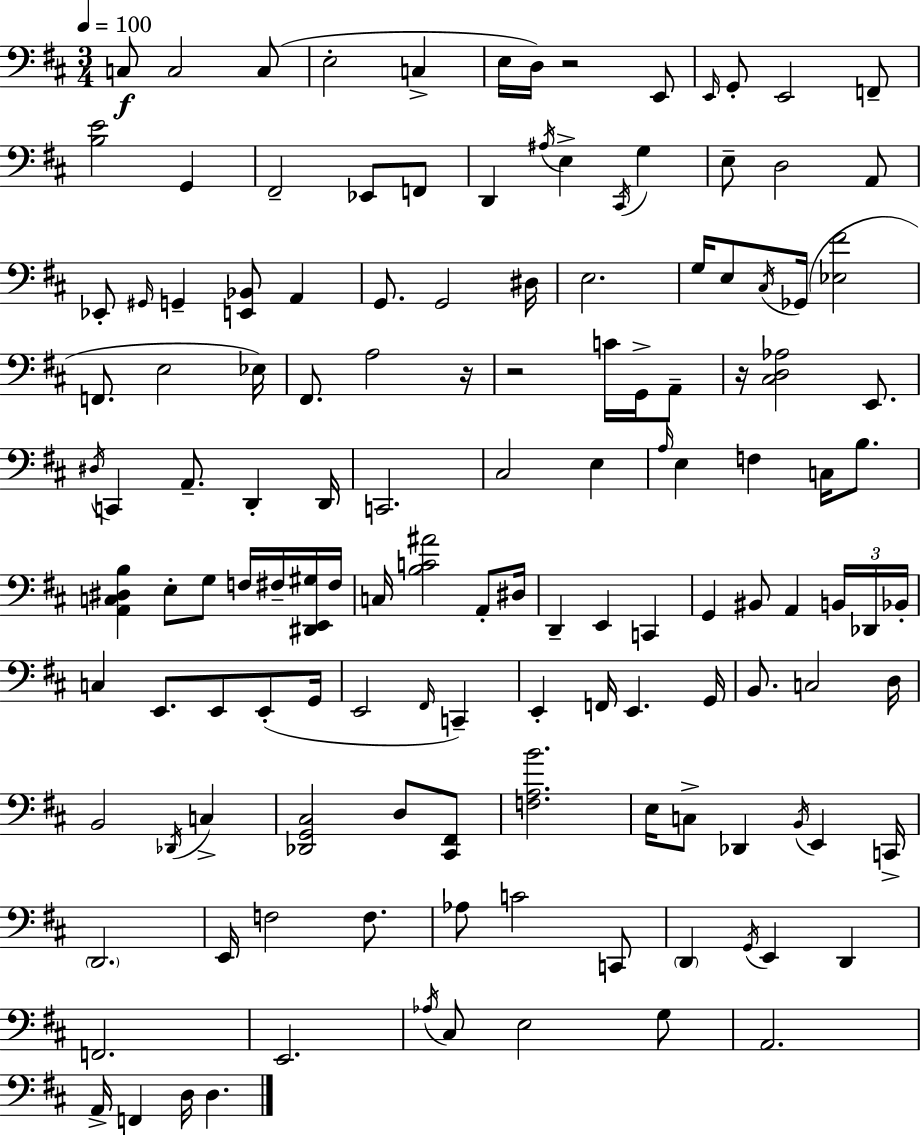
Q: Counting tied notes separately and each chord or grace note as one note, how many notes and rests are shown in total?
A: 136